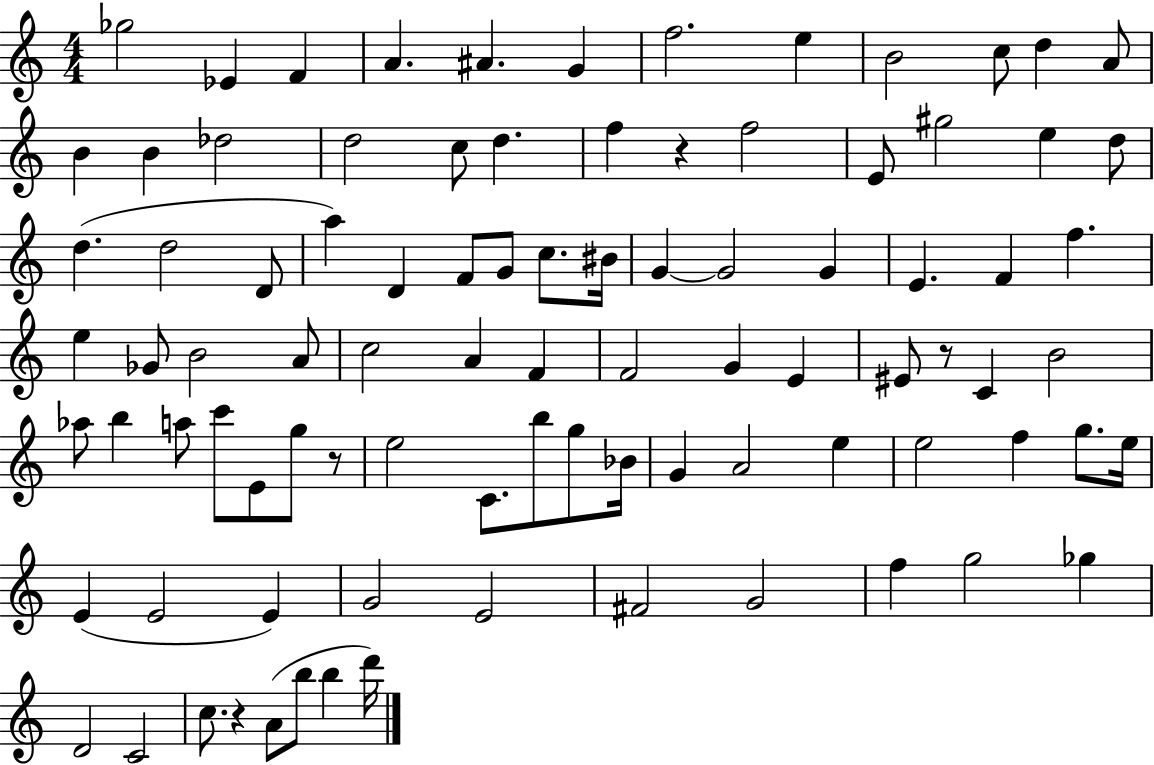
X:1
T:
M:4/4
L:1/8
K:C
_g4 _E2 F2 | A3 ^A3 G2 | f6 e2 | B4 c d2 A |
B2 B2 _d4 | d4 c d3 | f2 z2 f4 | E ^g4 e2 d |
(d3 d4 D | a2) D2 F G c3/2 ^B/2 | G2- G4 G2 | E3 F2 f3 |
e2 _G B4 A | c4 A2 F2 | F4 G2 E2 | ^E z C2 B4 |
_a b2 =a c' E g z | e4 C3/2 b g _B/2 | G2 A4 e2 | e4 f2 g3/2 e/2 |
(E2 E4 E2) | G4 E4 | ^F4 G4 | f2 g4 _g2 |
D4 C4 | c3/2 z2 (A b b2 d'/2) |]